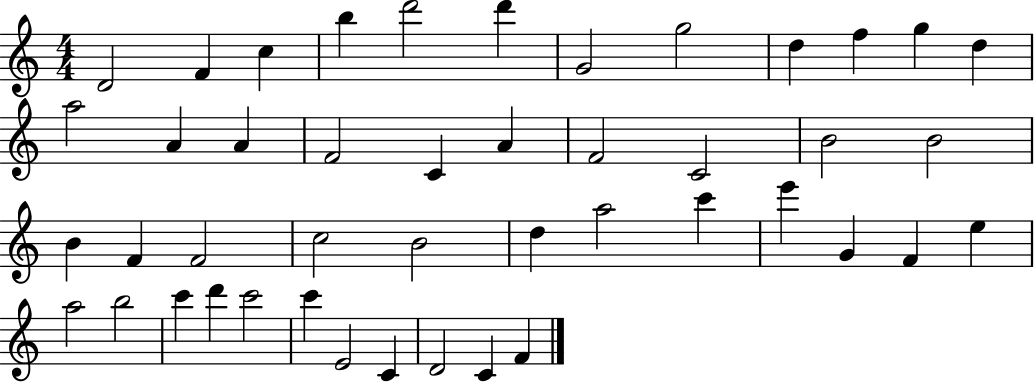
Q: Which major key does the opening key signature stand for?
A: C major